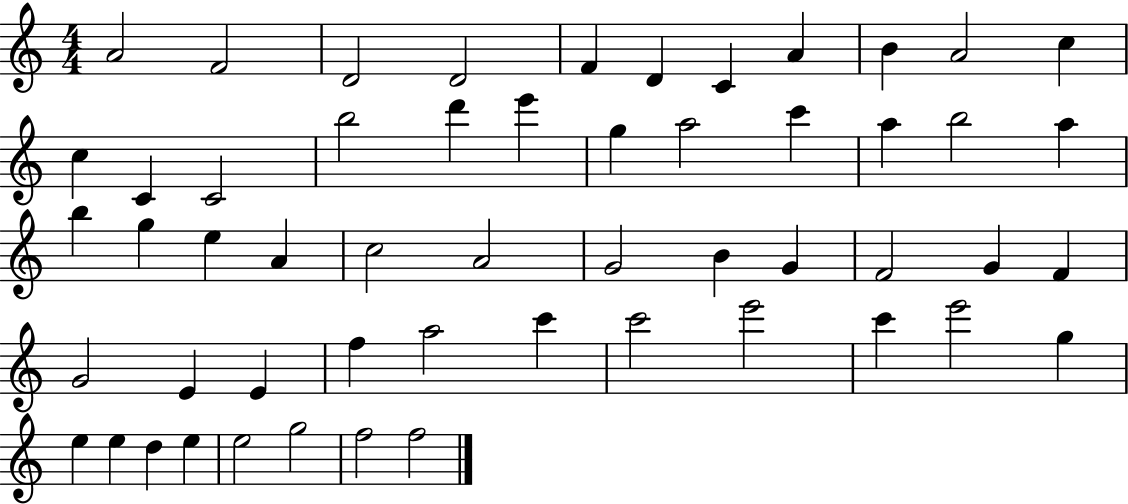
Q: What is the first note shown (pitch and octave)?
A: A4